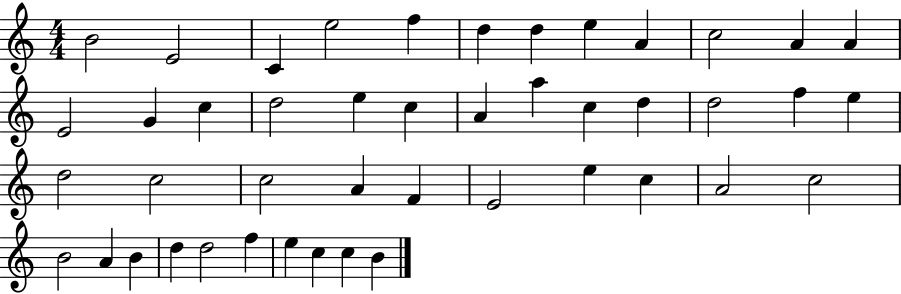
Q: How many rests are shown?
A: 0